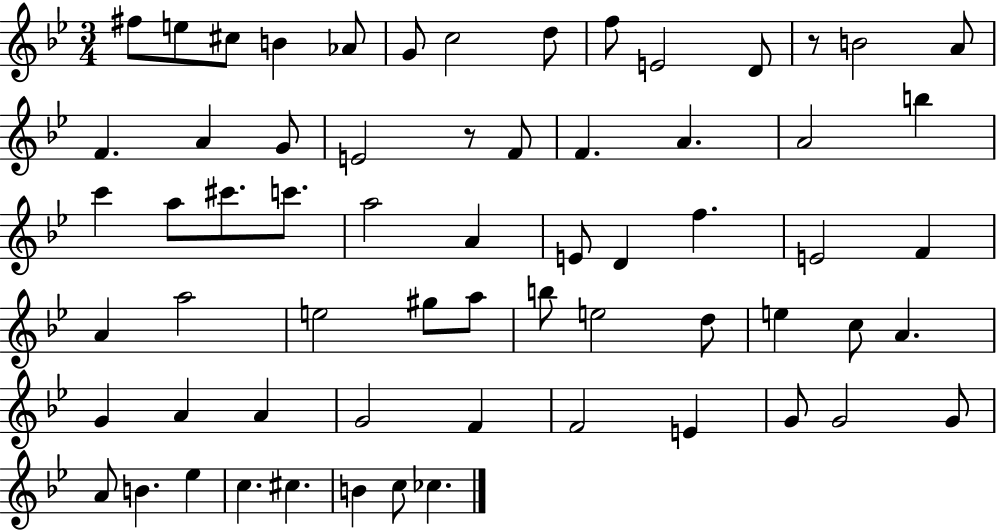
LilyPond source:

{
  \clef treble
  \numericTimeSignature
  \time 3/4
  \key bes \major
  fis''8 e''8 cis''8 b'4 aes'8 | g'8 c''2 d''8 | f''8 e'2 d'8 | r8 b'2 a'8 | \break f'4. a'4 g'8 | e'2 r8 f'8 | f'4. a'4. | a'2 b''4 | \break c'''4 a''8 cis'''8. c'''8. | a''2 a'4 | e'8 d'4 f''4. | e'2 f'4 | \break a'4 a''2 | e''2 gis''8 a''8 | b''8 e''2 d''8 | e''4 c''8 a'4. | \break g'4 a'4 a'4 | g'2 f'4 | f'2 e'4 | g'8 g'2 g'8 | \break a'8 b'4. ees''4 | c''4. cis''4. | b'4 c''8 ces''4. | \bar "|."
}